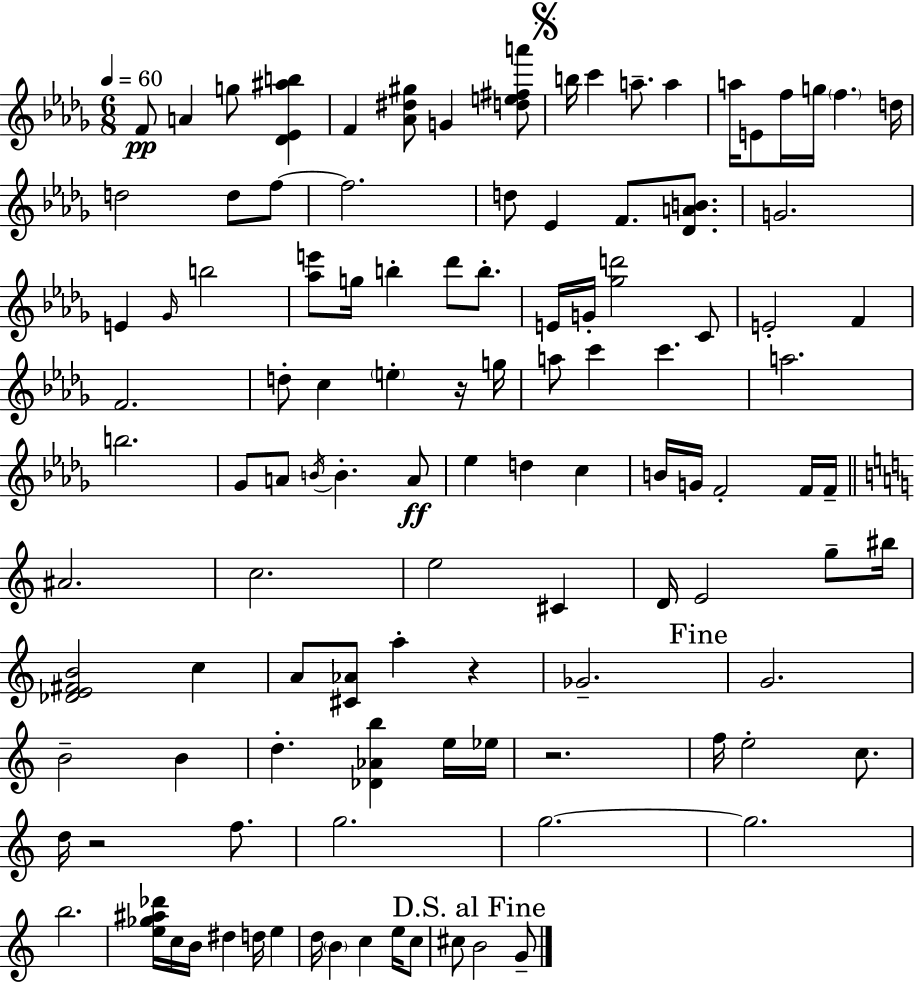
{
  \clef treble
  \numericTimeSignature
  \time 6/8
  \key bes \minor
  \tempo 4 = 60
  f'8\pp a'4 g''8 <des' ees' ais'' b''>4 | f'4 <aes' dis'' gis''>8 g'4 <d'' e'' fis'' a'''>8 | \mark \markup { \musicglyph "scripts.segno" } b''16 c'''4 a''8.-- a''4 | a''16 e'8 f''16 g''16 \parenthesize f''4. d''16 | \break d''2 d''8 f''8~ | f''2. | d''8 ees'4 f'8. <des' a' b'>8. | g'2. | \break e'4 \grace { ges'16 } b''2 | <aes'' e'''>8 g''16 b''4-. des'''8 b''8.-. | e'16 g'16-. <ges'' d'''>2 c'8 | e'2-. f'4 | \break f'2. | d''8-. c''4 \parenthesize e''4-. r16 g''16 | a''8 c'''4 c'''4. | a''2. | \break b''2. | ges'8 a'8 \acciaccatura { b'16 } b'4.-. a'8\ff | ees''4 d''4 c''4 | b'16 g'16 f'2-. f'16 f'16-- | \break \bar "||" \break \key c \major ais'2. | c''2. | e''2 cis'4 | d'16 e'2 g''8-- bis''16 | \break <des' e' fis' b'>2 c''4 | a'8 <cis' aes'>8 a''4-. r4 | ges'2.-- | \once \override Score.RehearsalMark.break-visibility = #begin-of-line-invisible \once \override Score.RehearsalMark.self-alignment-X = #RIGHT \mark "Fine" g'2. | \break b'2-- b'4 | d''4.-. <des' aes' b''>4 e''16 ees''16 | r2. | f''16 e''2-. c''8. | \break d''16 r2 f''8. | g''2. | g''2.~ | g''2. | \break b''2. | <e'' ges'' ais'' des'''>16 c''16 b'16 dis''4 d''16 e''4 | d''16 \parenthesize b'4 c''4 e''16 c''8 | cis''8 b'2 g'8-- | \break \once \override Score.RehearsalMark.break-visibility = #begin-of-line-invisible \once \override Score.RehearsalMark.self-alignment-X = #RIGHT \mark "D.S. al Fine" \bar "|."
}